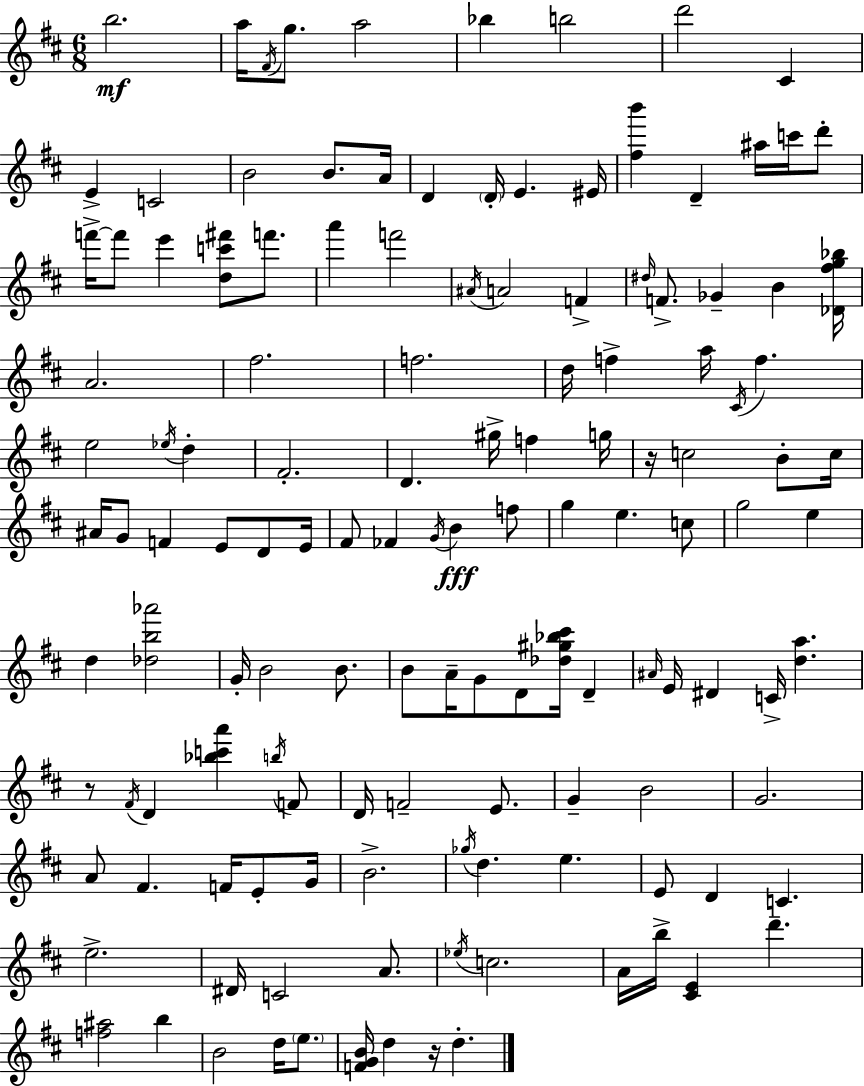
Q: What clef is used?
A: treble